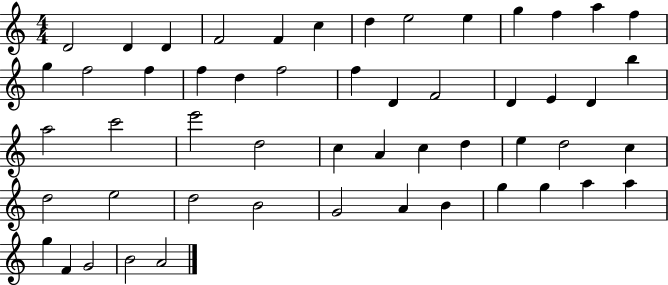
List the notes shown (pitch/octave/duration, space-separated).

D4/h D4/q D4/q F4/h F4/q C5/q D5/q E5/h E5/q G5/q F5/q A5/q F5/q G5/q F5/h F5/q F5/q D5/q F5/h F5/q D4/q F4/h D4/q E4/q D4/q B5/q A5/h C6/h E6/h D5/h C5/q A4/q C5/q D5/q E5/q D5/h C5/q D5/h E5/h D5/h B4/h G4/h A4/q B4/q G5/q G5/q A5/q A5/q G5/q F4/q G4/h B4/h A4/h